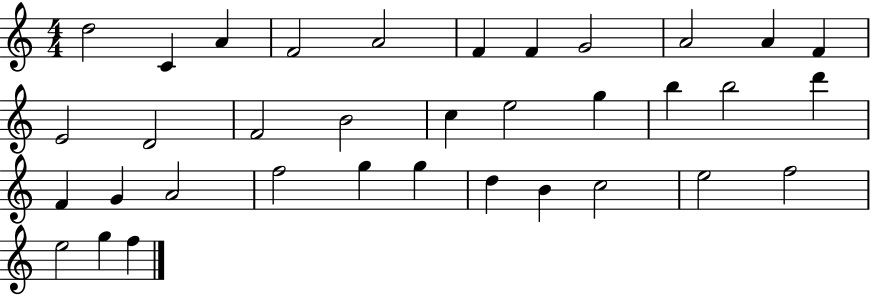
D5/h C4/q A4/q F4/h A4/h F4/q F4/q G4/h A4/h A4/q F4/q E4/h D4/h F4/h B4/h C5/q E5/h G5/q B5/q B5/h D6/q F4/q G4/q A4/h F5/h G5/q G5/q D5/q B4/q C5/h E5/h F5/h E5/h G5/q F5/q